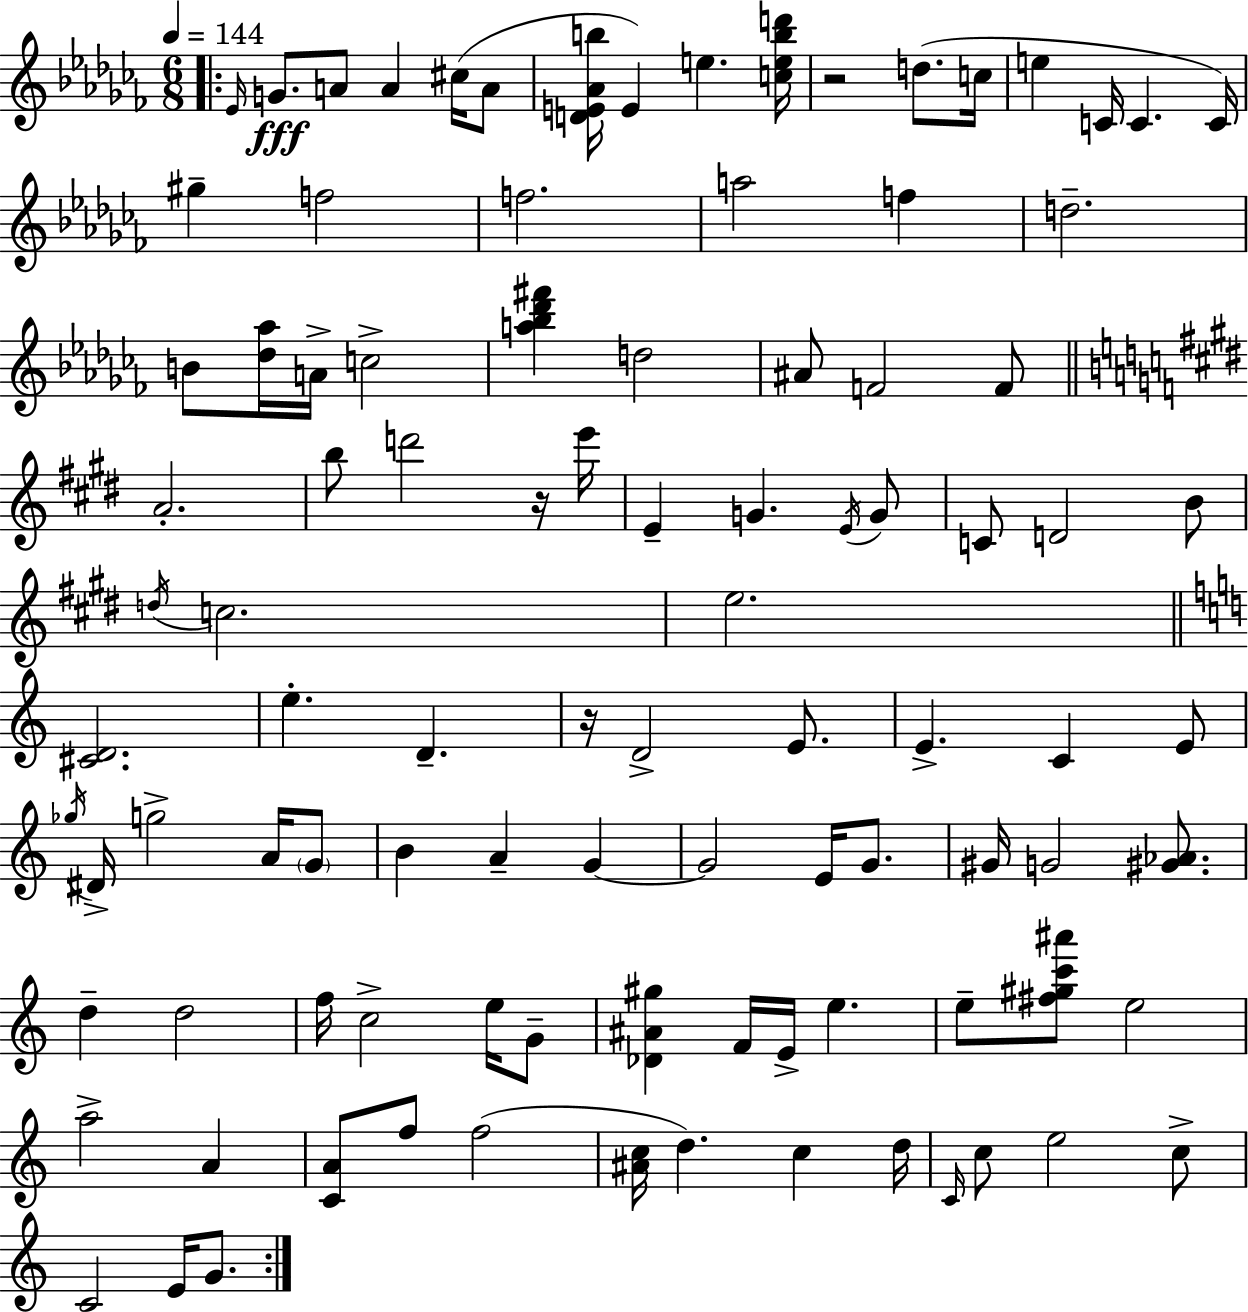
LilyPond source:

{
  \clef treble
  \numericTimeSignature
  \time 6/8
  \key aes \minor
  \tempo 4 = 144
  \repeat volta 2 { \bar ".|:" \grace { ees'16 }\fff g'8. a'8 a'4 cis''16( a'8 | <d' e' aes' b''>16 e'4) e''4. <c'' e'' b'' d'''>16 | r2 d''8.( c''16 | e''4 c'16 c'4. c'16) | \break gis''4-- f''2 | f''2. | a''2 f''4 | d''2.-- | \break b'8 <des'' aes''>16 a'16-> c''2-> | <a'' bes'' des''' fis'''>4 d''2 | ais'8 f'2 f'8 | \bar "||" \break \key e \major a'2.-. | b''8 d'''2 r16 e'''16 | e'4-- g'4. \acciaccatura { e'16 } g'8 | c'8 d'2 b'8 | \break \acciaccatura { d''16 } c''2. | e''2. | \bar "||" \break \key c \major <cis' d'>2. | e''4.-. d'4.-- | r16 d'2-> e'8. | e'4.-> c'4 e'8 | \break \acciaccatura { ges''16 } dis'16-> g''2-> a'16 \parenthesize g'8 | b'4 a'4-- g'4~ | g'2 e'16 g'8. | gis'16 g'2 <gis' aes'>8. | \break d''4-- d''2 | f''16 c''2-> e''16 g'8-- | <des' ais' gis''>4 f'16 e'16-> e''4. | e''8-- <fis'' gis'' c''' ais'''>8 e''2 | \break a''2-> a'4 | <c' a'>8 f''8 f''2( | <ais' c''>16 d''4.) c''4 d''16 | \grace { c'16 } c''8 e''2 c''8-> | \break c'2 e'16 g'8. | }
}